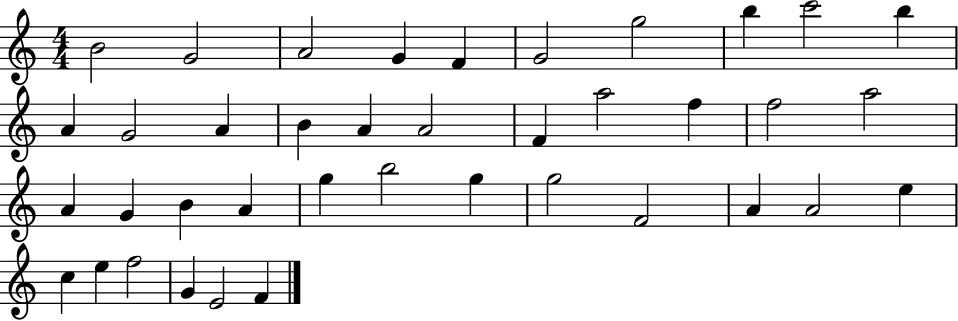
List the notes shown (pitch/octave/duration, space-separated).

B4/h G4/h A4/h G4/q F4/q G4/h G5/h B5/q C6/h B5/q A4/q G4/h A4/q B4/q A4/q A4/h F4/q A5/h F5/q F5/h A5/h A4/q G4/q B4/q A4/q G5/q B5/h G5/q G5/h F4/h A4/q A4/h E5/q C5/q E5/q F5/h G4/q E4/h F4/q